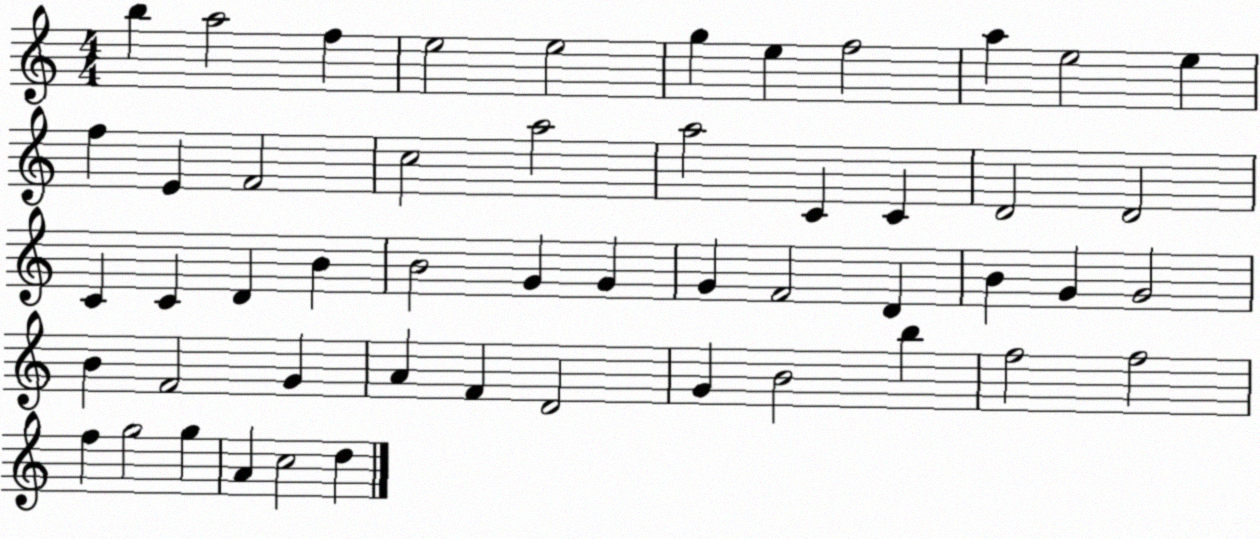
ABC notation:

X:1
T:
M:4/4
L:1/8
K:C
b2 a4 f2 | e4 e4 | g2 e2 f4 | a2 e4 e2 |
f2 E2 F4 | c4 a4 | a4 C2 C2 | D4 D4 |
C2 C2 D2 B2 | B4 G2 G2 | G2 F4 D2 | B2 G2 G4 |
B2 F4 G2 | A2 F2 D4 | G2 B4 b2 | f4 f4 |
f2 g4 g2 | A2 c4 d2 |]